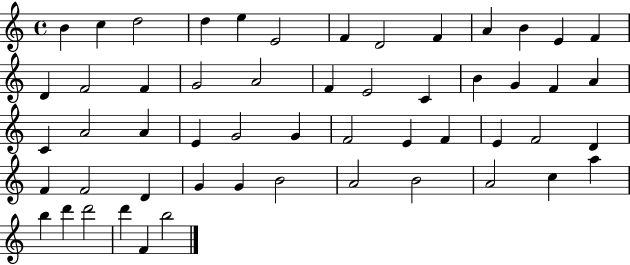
B4/q C5/q D5/h D5/q E5/q E4/h F4/q D4/h F4/q A4/q B4/q E4/q F4/q D4/q F4/h F4/q G4/h A4/h F4/q E4/h C4/q B4/q G4/q F4/q A4/q C4/q A4/h A4/q E4/q G4/h G4/q F4/h E4/q F4/q E4/q F4/h D4/q F4/q F4/h D4/q G4/q G4/q B4/h A4/h B4/h A4/h C5/q A5/q B5/q D6/q D6/h D6/q F4/q B5/h